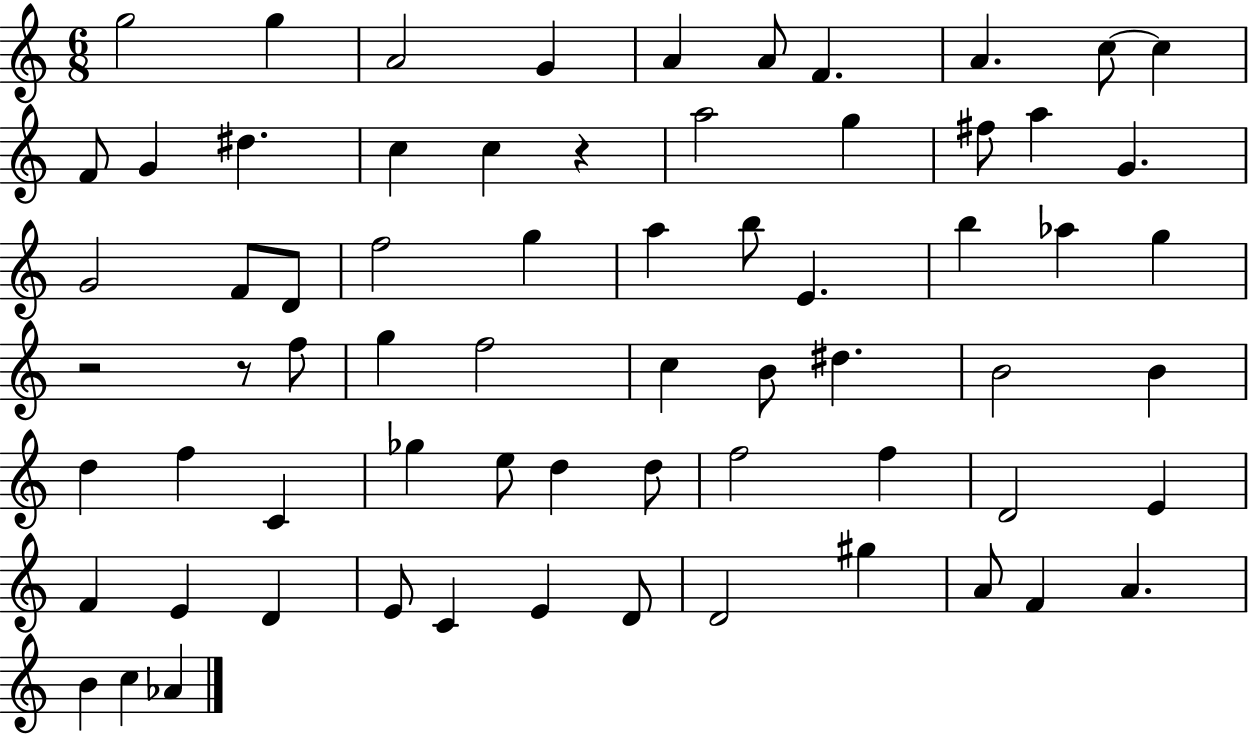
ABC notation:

X:1
T:
M:6/8
L:1/8
K:C
g4 g2 | A4 G2 | A2 A F3 | A3 c- c2 |
F G2 ^d3 | c2 c2 z2 | a4 g2 | ^f a2 G3 |
G4 F D | f4 g2 | a2 b E3 | b2 _a2 g2 |
z4 z f | g2 f4 | c2 B ^d3 | B4 B2 |
d2 f2 C2 | _g2 e d2 d | f4 f2 | D4 E2 |
F2 E2 D2 | E C2 E2 D | D4 ^g2 | A F2 A3 |
B2 c2 _A2 |]